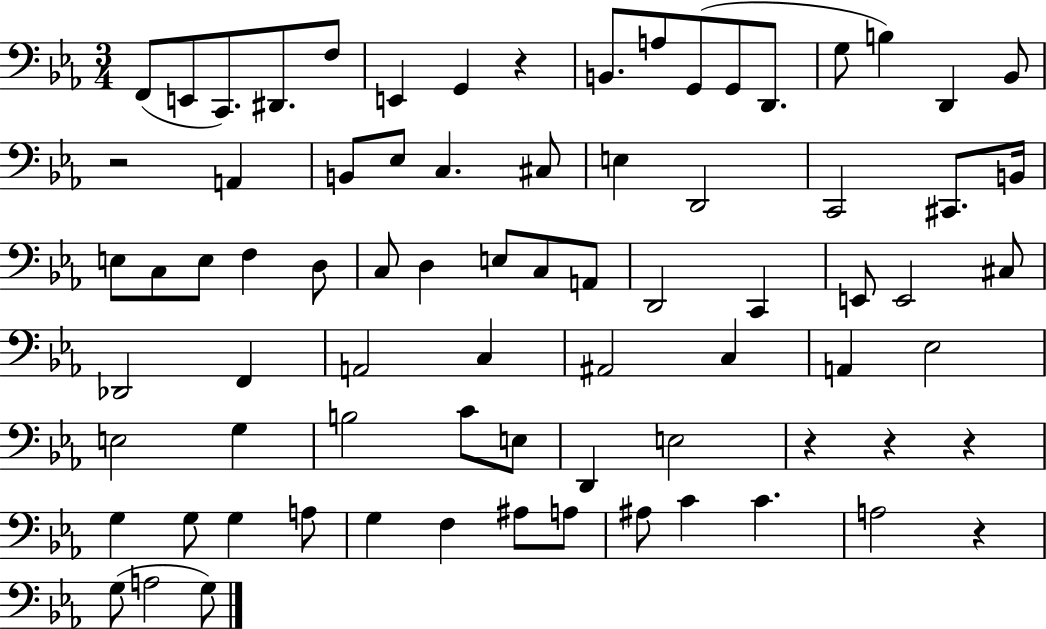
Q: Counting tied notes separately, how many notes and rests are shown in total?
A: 77